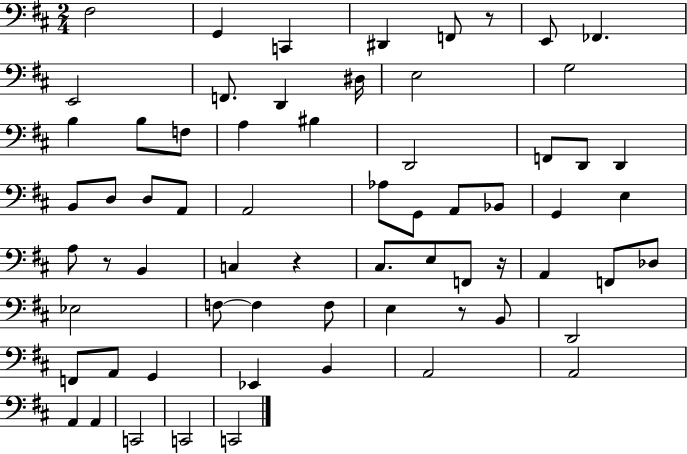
X:1
T:
M:2/4
L:1/8
K:D clef=bass
F,4 | G,,2 =C,,2 | ^D,,2 =F,, z | E,, _F,,3 |
E,,4 | =F,,3/2 D,,2 ^D,/2 | E,4 | G,4 |
B,2 B, =F, | A,2 ^B,2 | D,,4 | =F,, D,, D,,2 |
B,, D, D, A,, | A,,4 | _A, G,, =A,, _B,, | G,,2 E,2 |
A, z B,,2 | =C,2 z2 | C,3/2 E, =F,, z/2 | A,,2 =F,, _D, |
_E,4 | =F,- =F,2 =F, | E,2 z B,, | D,,4 |
=F,, A,, G,,2 | _E,,2 B,,2 | A,,4 | A,,4 |
A,,2 A,,2 | =C,,4 | =C,,4 | =C,,4 |]